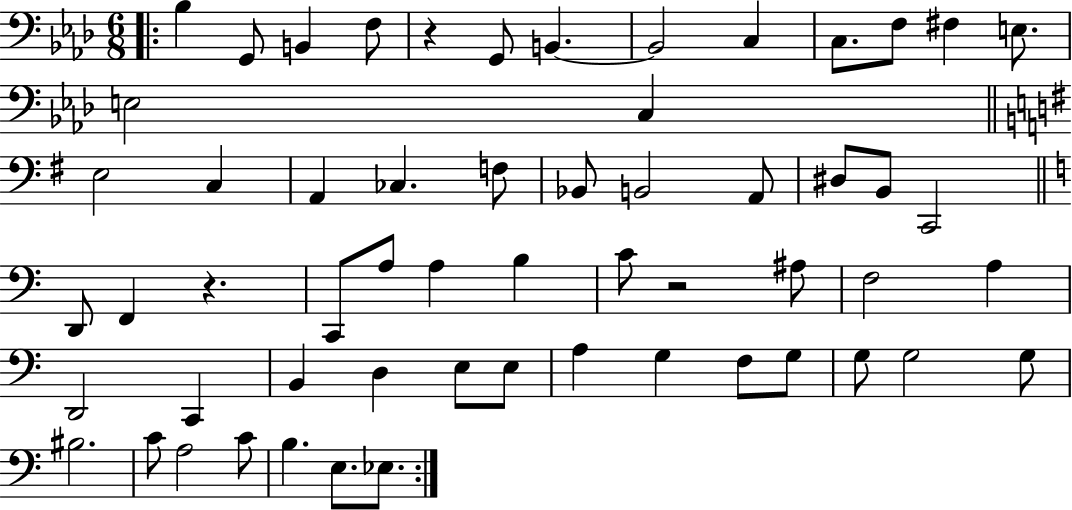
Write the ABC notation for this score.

X:1
T:
M:6/8
L:1/8
K:Ab clef=bass
|: B,2 G,, =B,,2 F, | z2 G,, =B,,3- | =B,,4 C,2 | C,3/2 F, ^F,2 =E,3/2 |
=E,4 C,2 ||
K:G clef=bass
E,4 C,2 | A,,2 _C,3 =F, | _B,, =B,,4 A,, | ^D, B,, C,,4 ||
K:C clef=bass
D,, F,,2 z3 | C,, A, A,2 B,2 | C z4 ^A, | F,4 A,2 |
D,,4 C,,2 | B,,2 D,2 E, E, | A,2 G,2 F, G, | G, G,4 G, |
^B,6 | C A,4 C | B,3 E,3/2 _E,3/2 :|